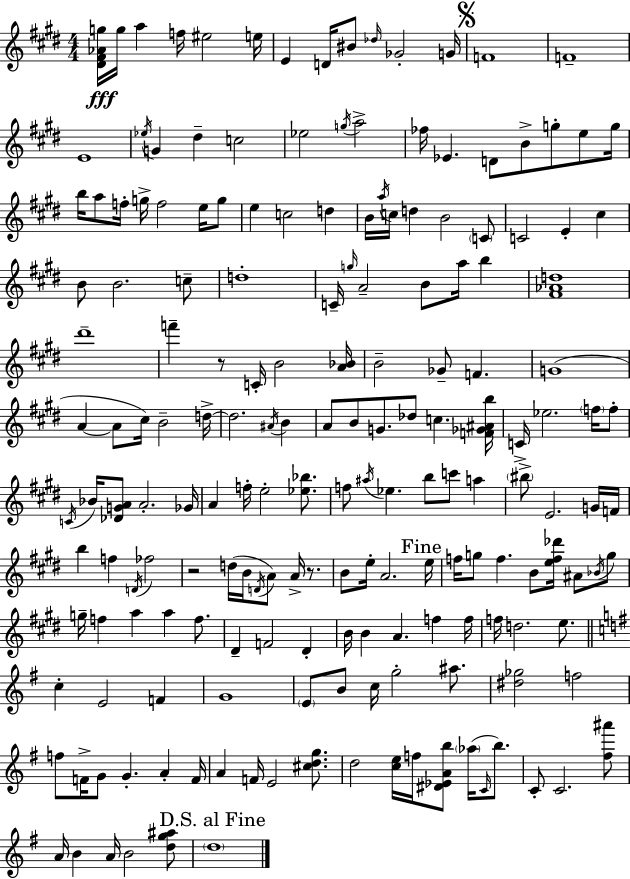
{
  \clef treble
  \numericTimeSignature
  \time 4/4
  \key e \major
  <dis' fis' aes' g''>16\fff g''16 a''4 f''16 eis''2 e''16 | e'4 d'16 bis'8 \grace { des''16 } ges'2-. g'16 | \mark \markup { \musicglyph "scripts.segno" } f'1 | f'1-- | \break e'1 | \acciaccatura { ees''16 } g'4 dis''4-- c''2 | ees''2 \acciaccatura { g''16 } a''2-> | fes''16 ees'4. d'8 b'8-> g''8-. e''8 g''16 | \break b''16 a''8 f''16-. g''16-> f''2 e''16 g''8 | e''4 c''2 d''4 | b'16 \acciaccatura { a''16 } c''16 d''4 b'2 \parenthesize c'8 | c'2 e'4-. cis''4 | \break b'8 b'2. c''8-- | d''1-. | c'16-- \grace { g''16 } a'2-- b'8 a''16 b''4 | <fis' aes' d''>1 | \break dis'''1-- | f'''4-- r8 c'16-. b'2 <a' bes'>16 | b'2-- ges'8-- f'4. | g'1( | \break a'4~ a'8 cis''16) b'2-- d''16->~ | d''2. \acciaccatura { ais'16 } b'4 | a'8 b'8 g'8. des''8 c''4. <f' ges' ais' b''>16 | c'16-> ees''2. \parenthesize f''16 f''8-. | \break \acciaccatura { c'16 } bes'16 <des' g' a'>8 a'2.-. ges'16 | a'4 f''16-. e''2-. <ees'' bes''>8. | f''8 \acciaccatura { ais''16 } ees''4. b''8 c'''8 a''4 | \parenthesize bis''8-> e'2. g'16 f'16 | \break b''4 f''4 \acciaccatura { d'16 } fes''2 | r2 d''16( b'16 \acciaccatura { d'16 }) a'8 a'16-> r8. | b'8 e''16-. a'2. e''16 | \once \override Score.RehearsalMark.break-visibility = #begin-of-line-invisible \once \override Score.RehearsalMark.self-alignment-X = #RIGHT \mark "Fine" f''16 g''8 f''4. b'8 <e'' f'' des'''>16 ais'8 \acciaccatura { bes'16 } g''8 | \break g''16-- f''4 a''4 a''4 f''8. | dis'4-- f'2 dis'4-. | b'16 b'4 a'4. f''4 f''16 | f''16 d''2. e''8. | \break \bar "||" \break \key g \major c''4-. e'2 f'4 | g'1 | \parenthesize e'8 b'8 c''16 g''2-. ais''8. | <dis'' ges''>2 f''2 | \break f''8 f'16-> g'8 g'4.-. a'4-. f'16 | a'4 f'16 e'2 <cis'' d'' g''>8. | d''2 <c'' e''>16 f''16 <dis' ees' a' b''>8 \parenthesize aes''16( \grace { c'16 } b''8.) | c'8-. c'2. <fis'' ais'''>8 | \break a'16 b'4 a'16 b'2 <d'' g'' ais''>8 | \parenthesize d''1 | \once \override Score.RehearsalMark.break-visibility = #begin-of-line-invisible \once \override Score.RehearsalMark.self-alignment-X = #RIGHT \mark "D.S. al Fine" \bar "|."
}